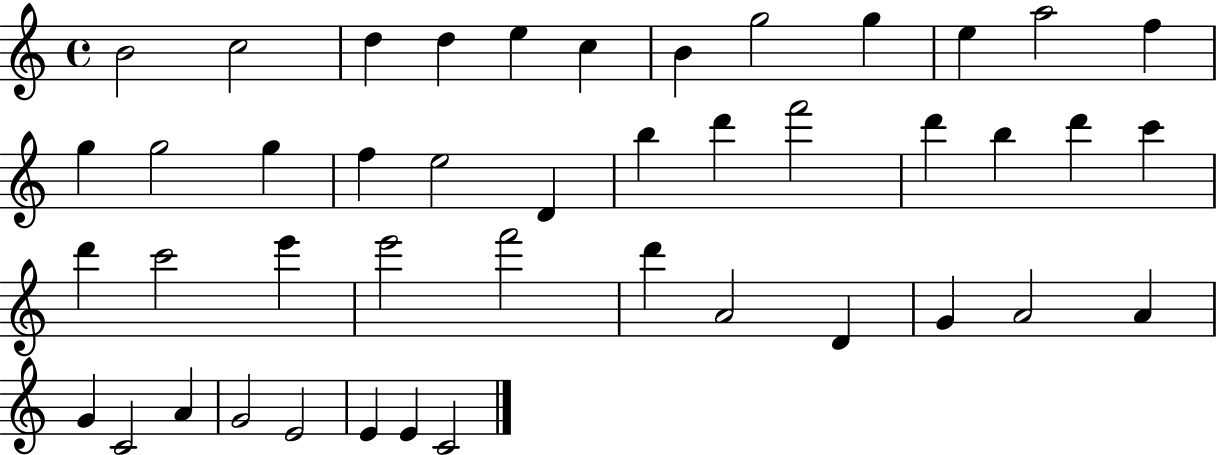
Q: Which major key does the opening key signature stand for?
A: C major